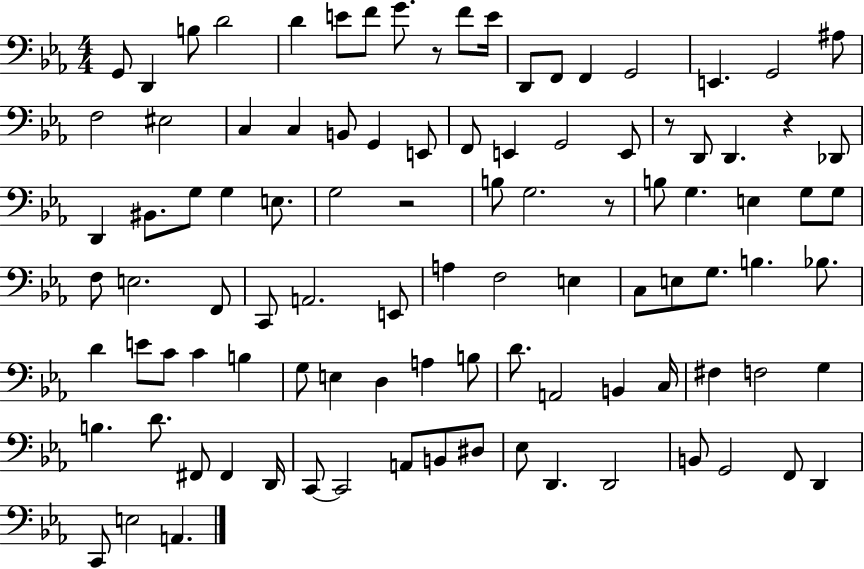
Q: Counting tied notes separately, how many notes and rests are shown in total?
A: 100